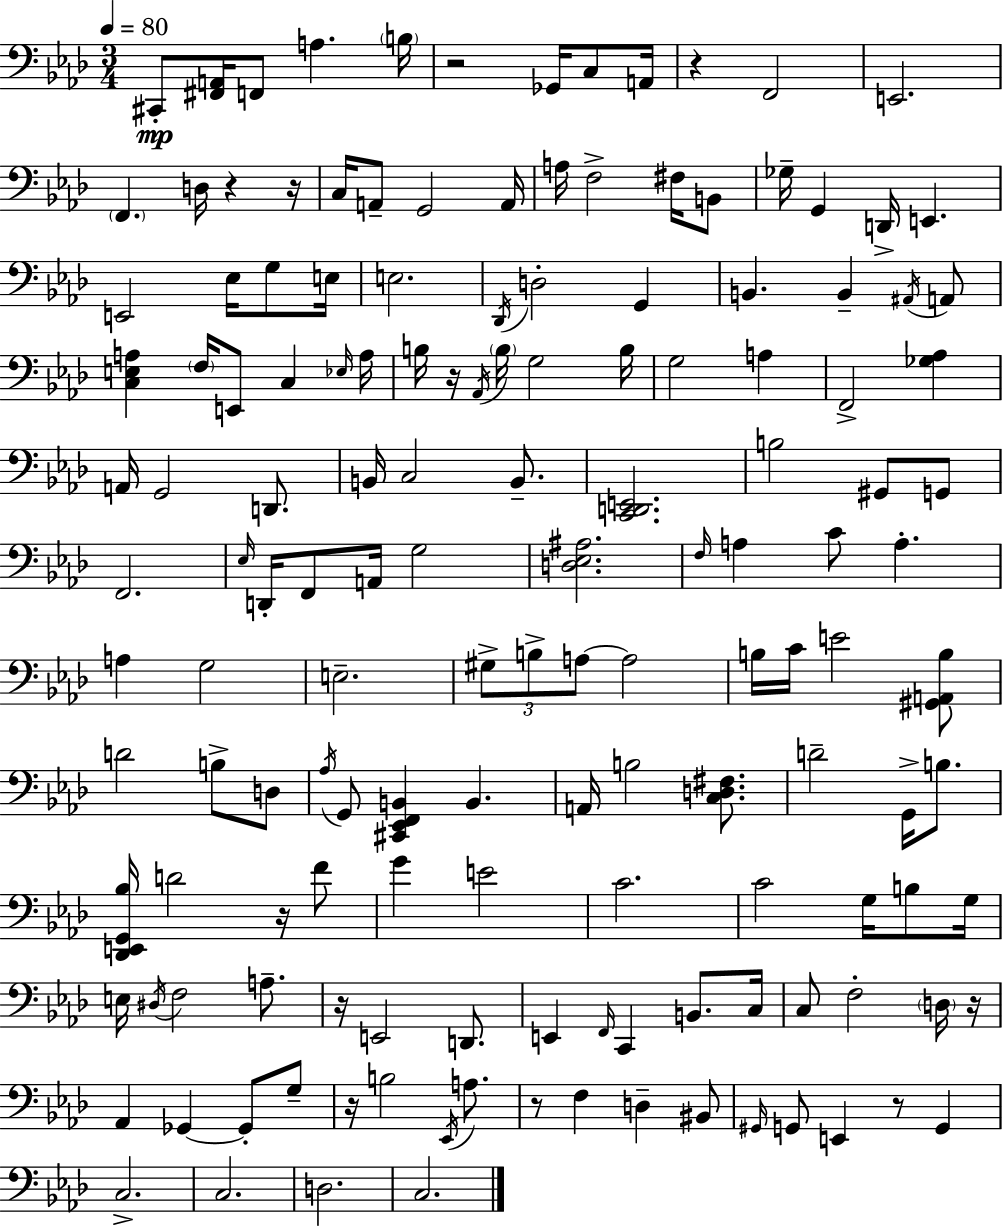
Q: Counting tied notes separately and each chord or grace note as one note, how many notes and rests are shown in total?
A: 149